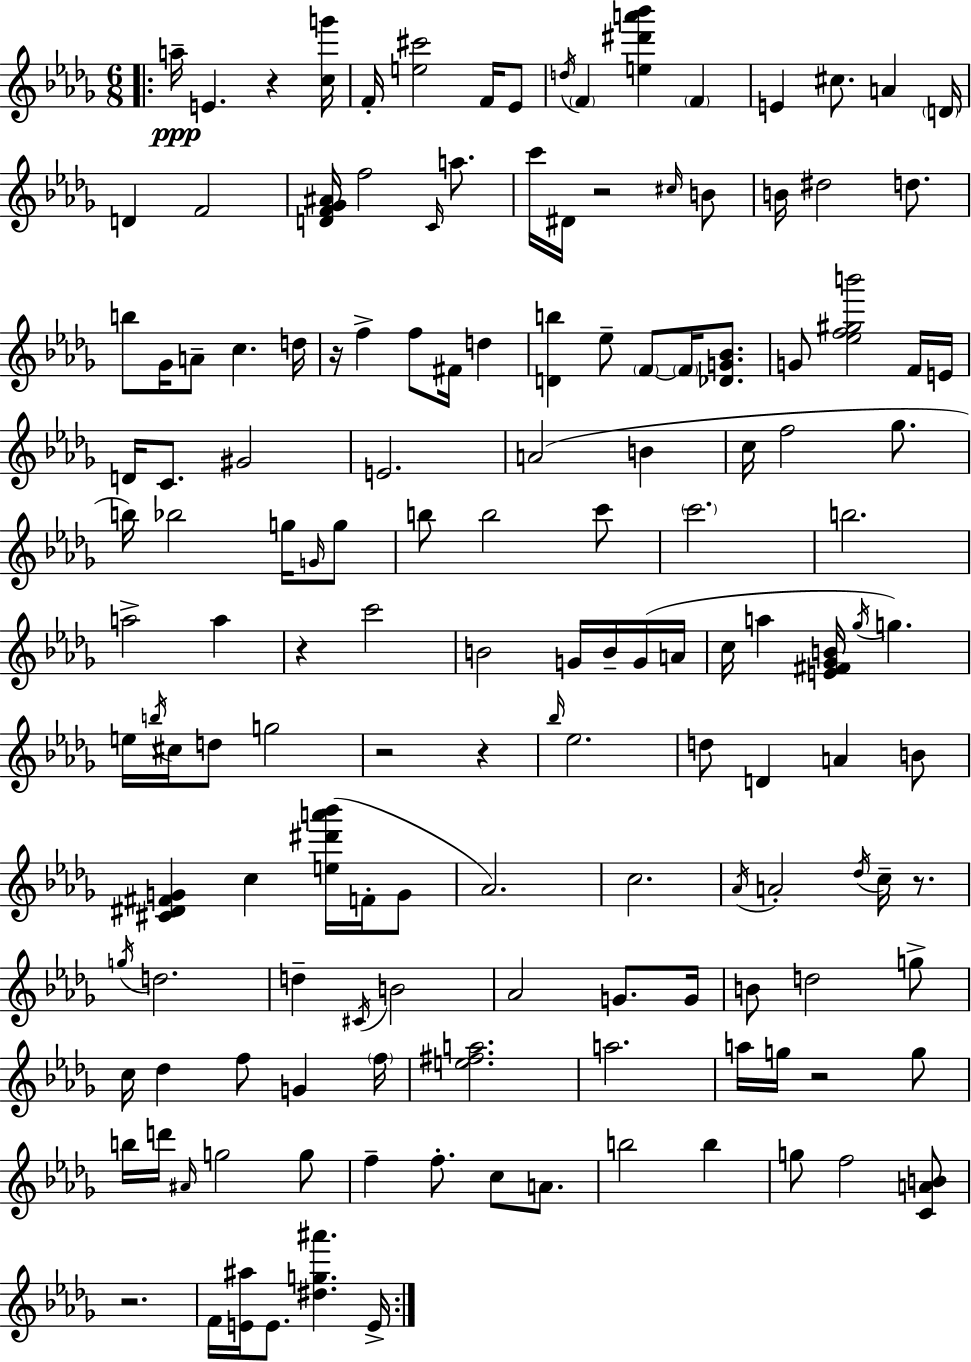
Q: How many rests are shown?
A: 9